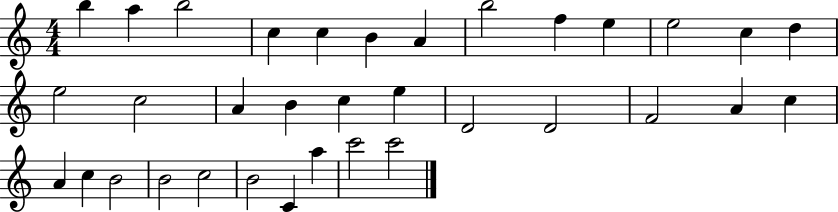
{
  \clef treble
  \numericTimeSignature
  \time 4/4
  \key c \major
  b''4 a''4 b''2 | c''4 c''4 b'4 a'4 | b''2 f''4 e''4 | e''2 c''4 d''4 | \break e''2 c''2 | a'4 b'4 c''4 e''4 | d'2 d'2 | f'2 a'4 c''4 | \break a'4 c''4 b'2 | b'2 c''2 | b'2 c'4 a''4 | c'''2 c'''2 | \break \bar "|."
}